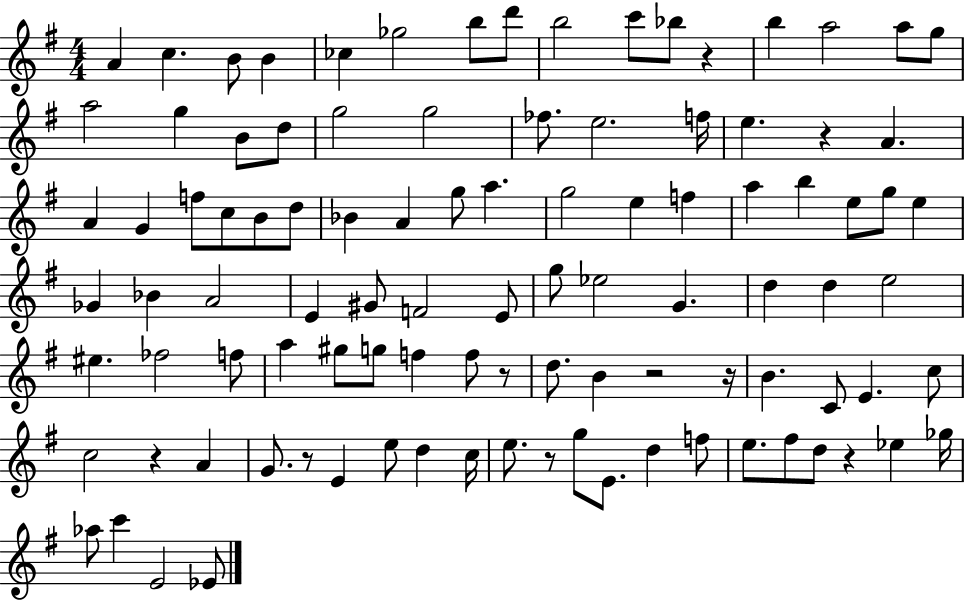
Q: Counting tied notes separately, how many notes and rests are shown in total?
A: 101